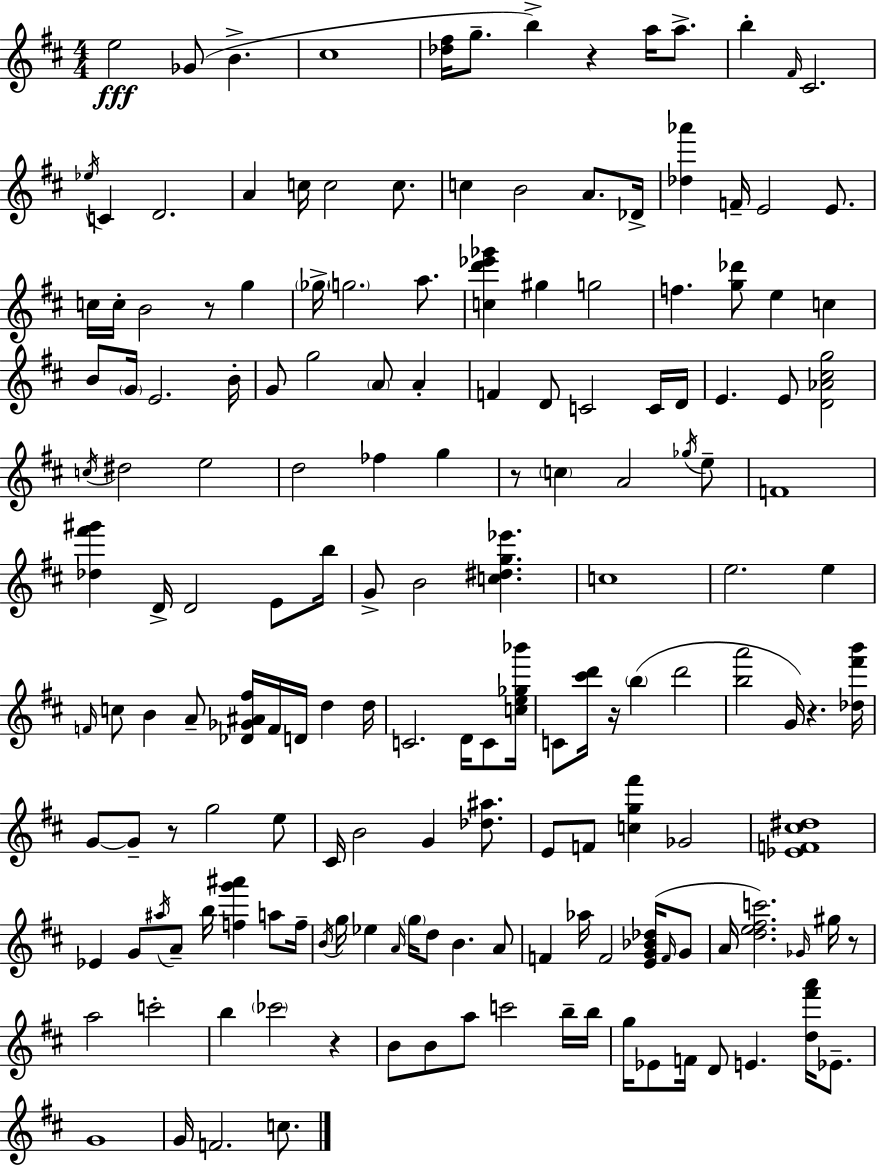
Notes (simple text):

E5/h Gb4/e B4/q. C#5/w [Db5,F#5]/s G5/e. B5/q R/q A5/s A5/e. B5/q {F#4/s} C#4/h. {Eb5/s} C4/q D4/h. A4/q C5/s C5/h C5/e. C5/q B4/h A4/e. Db4/s [Db5,Ab6]/q F4/s E4/h E4/e. C5/s C5/s B4/h R/e G5/q Gb5/s G5/h. A5/e. [C5,D6,Eb6,Gb6]/q G#5/q G5/h F5/q. [G5,Db6]/e E5/q C5/q B4/e G4/s E4/h. B4/s G4/e G5/h A4/e A4/q F4/q D4/e C4/h C4/s D4/s E4/q. E4/e [D4,Ab4,C#5,G5]/h {C5/s} D#5/h E5/h D5/h Fb5/q G5/q R/e C5/q A4/h {Gb5/s} E5/e F4/w [Db5,F#6,G#6]/q D4/s D4/h E4/e B5/s G4/e B4/h [C5,D#5,G5,Eb6]/q. C5/w E5/h. E5/q {F4/s} C5/e B4/q A4/e [Db4,Gb4,A#4,F#5]/s F4/s D4/s D5/q D5/s C4/h. D4/s C4/e [C5,E5,Gb5,Bb6]/s C4/e [C#6,D6]/s R/s B5/q D6/h [B5,A6]/h G4/s R/q. [Db5,F#6,B6]/s G4/e G4/e R/e G5/h E5/e C#4/s B4/h G4/q [Db5,A#5]/e. E4/e F4/e [C5,G5,F#6]/q Gb4/h [Eb4,F4,C#5,D#5]/w Eb4/q G4/e {A#5/s} A4/e B5/s [F5,G6,A#6]/q A5/e F5/s {B4/s} G5/s Eb5/q {A4/s} G5/s D5/e B4/q. A4/e F4/q Ab5/s F4/h [E4,G4,Bb4,Db5]/s {F4/s} G4/e A4/s [D5,E5,F#5,C6]/h. {Gb4/s} G#5/s R/e A5/h C6/h B5/q Cb6/h R/q B4/e B4/e A5/e C6/h B5/s B5/s G5/s Eb4/e F4/s D4/e E4/q. [D5,F#6,A6]/s Eb4/e. G4/w G4/s F4/h. C5/e.